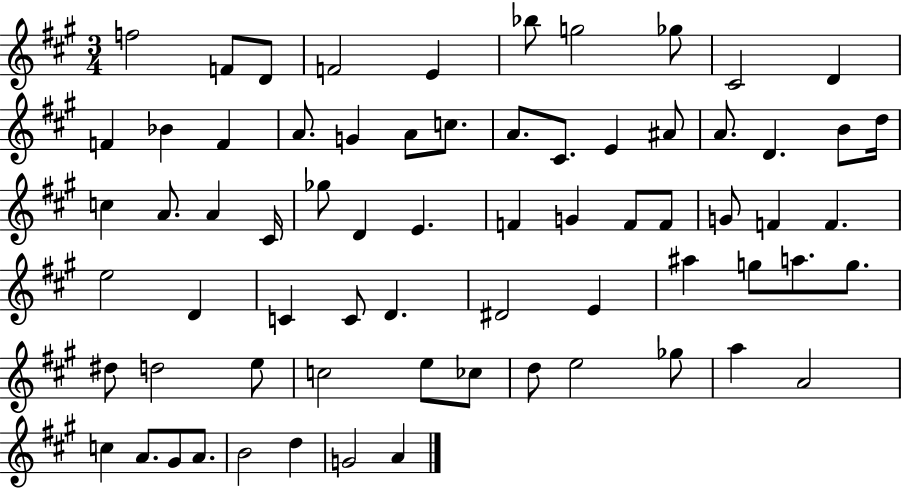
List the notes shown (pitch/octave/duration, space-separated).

F5/h F4/e D4/e F4/h E4/q Bb5/e G5/h Gb5/e C#4/h D4/q F4/q Bb4/q F4/q A4/e. G4/q A4/e C5/e. A4/e. C#4/e. E4/q A#4/e A4/e. D4/q. B4/e D5/s C5/q A4/e. A4/q C#4/s Gb5/e D4/q E4/q. F4/q G4/q F4/e F4/e G4/e F4/q F4/q. E5/h D4/q C4/q C4/e D4/q. D#4/h E4/q A#5/q G5/e A5/e. G5/e. D#5/e D5/h E5/e C5/h E5/e Cb5/e D5/e E5/h Gb5/e A5/q A4/h C5/q A4/e. G#4/e A4/e. B4/h D5/q G4/h A4/q